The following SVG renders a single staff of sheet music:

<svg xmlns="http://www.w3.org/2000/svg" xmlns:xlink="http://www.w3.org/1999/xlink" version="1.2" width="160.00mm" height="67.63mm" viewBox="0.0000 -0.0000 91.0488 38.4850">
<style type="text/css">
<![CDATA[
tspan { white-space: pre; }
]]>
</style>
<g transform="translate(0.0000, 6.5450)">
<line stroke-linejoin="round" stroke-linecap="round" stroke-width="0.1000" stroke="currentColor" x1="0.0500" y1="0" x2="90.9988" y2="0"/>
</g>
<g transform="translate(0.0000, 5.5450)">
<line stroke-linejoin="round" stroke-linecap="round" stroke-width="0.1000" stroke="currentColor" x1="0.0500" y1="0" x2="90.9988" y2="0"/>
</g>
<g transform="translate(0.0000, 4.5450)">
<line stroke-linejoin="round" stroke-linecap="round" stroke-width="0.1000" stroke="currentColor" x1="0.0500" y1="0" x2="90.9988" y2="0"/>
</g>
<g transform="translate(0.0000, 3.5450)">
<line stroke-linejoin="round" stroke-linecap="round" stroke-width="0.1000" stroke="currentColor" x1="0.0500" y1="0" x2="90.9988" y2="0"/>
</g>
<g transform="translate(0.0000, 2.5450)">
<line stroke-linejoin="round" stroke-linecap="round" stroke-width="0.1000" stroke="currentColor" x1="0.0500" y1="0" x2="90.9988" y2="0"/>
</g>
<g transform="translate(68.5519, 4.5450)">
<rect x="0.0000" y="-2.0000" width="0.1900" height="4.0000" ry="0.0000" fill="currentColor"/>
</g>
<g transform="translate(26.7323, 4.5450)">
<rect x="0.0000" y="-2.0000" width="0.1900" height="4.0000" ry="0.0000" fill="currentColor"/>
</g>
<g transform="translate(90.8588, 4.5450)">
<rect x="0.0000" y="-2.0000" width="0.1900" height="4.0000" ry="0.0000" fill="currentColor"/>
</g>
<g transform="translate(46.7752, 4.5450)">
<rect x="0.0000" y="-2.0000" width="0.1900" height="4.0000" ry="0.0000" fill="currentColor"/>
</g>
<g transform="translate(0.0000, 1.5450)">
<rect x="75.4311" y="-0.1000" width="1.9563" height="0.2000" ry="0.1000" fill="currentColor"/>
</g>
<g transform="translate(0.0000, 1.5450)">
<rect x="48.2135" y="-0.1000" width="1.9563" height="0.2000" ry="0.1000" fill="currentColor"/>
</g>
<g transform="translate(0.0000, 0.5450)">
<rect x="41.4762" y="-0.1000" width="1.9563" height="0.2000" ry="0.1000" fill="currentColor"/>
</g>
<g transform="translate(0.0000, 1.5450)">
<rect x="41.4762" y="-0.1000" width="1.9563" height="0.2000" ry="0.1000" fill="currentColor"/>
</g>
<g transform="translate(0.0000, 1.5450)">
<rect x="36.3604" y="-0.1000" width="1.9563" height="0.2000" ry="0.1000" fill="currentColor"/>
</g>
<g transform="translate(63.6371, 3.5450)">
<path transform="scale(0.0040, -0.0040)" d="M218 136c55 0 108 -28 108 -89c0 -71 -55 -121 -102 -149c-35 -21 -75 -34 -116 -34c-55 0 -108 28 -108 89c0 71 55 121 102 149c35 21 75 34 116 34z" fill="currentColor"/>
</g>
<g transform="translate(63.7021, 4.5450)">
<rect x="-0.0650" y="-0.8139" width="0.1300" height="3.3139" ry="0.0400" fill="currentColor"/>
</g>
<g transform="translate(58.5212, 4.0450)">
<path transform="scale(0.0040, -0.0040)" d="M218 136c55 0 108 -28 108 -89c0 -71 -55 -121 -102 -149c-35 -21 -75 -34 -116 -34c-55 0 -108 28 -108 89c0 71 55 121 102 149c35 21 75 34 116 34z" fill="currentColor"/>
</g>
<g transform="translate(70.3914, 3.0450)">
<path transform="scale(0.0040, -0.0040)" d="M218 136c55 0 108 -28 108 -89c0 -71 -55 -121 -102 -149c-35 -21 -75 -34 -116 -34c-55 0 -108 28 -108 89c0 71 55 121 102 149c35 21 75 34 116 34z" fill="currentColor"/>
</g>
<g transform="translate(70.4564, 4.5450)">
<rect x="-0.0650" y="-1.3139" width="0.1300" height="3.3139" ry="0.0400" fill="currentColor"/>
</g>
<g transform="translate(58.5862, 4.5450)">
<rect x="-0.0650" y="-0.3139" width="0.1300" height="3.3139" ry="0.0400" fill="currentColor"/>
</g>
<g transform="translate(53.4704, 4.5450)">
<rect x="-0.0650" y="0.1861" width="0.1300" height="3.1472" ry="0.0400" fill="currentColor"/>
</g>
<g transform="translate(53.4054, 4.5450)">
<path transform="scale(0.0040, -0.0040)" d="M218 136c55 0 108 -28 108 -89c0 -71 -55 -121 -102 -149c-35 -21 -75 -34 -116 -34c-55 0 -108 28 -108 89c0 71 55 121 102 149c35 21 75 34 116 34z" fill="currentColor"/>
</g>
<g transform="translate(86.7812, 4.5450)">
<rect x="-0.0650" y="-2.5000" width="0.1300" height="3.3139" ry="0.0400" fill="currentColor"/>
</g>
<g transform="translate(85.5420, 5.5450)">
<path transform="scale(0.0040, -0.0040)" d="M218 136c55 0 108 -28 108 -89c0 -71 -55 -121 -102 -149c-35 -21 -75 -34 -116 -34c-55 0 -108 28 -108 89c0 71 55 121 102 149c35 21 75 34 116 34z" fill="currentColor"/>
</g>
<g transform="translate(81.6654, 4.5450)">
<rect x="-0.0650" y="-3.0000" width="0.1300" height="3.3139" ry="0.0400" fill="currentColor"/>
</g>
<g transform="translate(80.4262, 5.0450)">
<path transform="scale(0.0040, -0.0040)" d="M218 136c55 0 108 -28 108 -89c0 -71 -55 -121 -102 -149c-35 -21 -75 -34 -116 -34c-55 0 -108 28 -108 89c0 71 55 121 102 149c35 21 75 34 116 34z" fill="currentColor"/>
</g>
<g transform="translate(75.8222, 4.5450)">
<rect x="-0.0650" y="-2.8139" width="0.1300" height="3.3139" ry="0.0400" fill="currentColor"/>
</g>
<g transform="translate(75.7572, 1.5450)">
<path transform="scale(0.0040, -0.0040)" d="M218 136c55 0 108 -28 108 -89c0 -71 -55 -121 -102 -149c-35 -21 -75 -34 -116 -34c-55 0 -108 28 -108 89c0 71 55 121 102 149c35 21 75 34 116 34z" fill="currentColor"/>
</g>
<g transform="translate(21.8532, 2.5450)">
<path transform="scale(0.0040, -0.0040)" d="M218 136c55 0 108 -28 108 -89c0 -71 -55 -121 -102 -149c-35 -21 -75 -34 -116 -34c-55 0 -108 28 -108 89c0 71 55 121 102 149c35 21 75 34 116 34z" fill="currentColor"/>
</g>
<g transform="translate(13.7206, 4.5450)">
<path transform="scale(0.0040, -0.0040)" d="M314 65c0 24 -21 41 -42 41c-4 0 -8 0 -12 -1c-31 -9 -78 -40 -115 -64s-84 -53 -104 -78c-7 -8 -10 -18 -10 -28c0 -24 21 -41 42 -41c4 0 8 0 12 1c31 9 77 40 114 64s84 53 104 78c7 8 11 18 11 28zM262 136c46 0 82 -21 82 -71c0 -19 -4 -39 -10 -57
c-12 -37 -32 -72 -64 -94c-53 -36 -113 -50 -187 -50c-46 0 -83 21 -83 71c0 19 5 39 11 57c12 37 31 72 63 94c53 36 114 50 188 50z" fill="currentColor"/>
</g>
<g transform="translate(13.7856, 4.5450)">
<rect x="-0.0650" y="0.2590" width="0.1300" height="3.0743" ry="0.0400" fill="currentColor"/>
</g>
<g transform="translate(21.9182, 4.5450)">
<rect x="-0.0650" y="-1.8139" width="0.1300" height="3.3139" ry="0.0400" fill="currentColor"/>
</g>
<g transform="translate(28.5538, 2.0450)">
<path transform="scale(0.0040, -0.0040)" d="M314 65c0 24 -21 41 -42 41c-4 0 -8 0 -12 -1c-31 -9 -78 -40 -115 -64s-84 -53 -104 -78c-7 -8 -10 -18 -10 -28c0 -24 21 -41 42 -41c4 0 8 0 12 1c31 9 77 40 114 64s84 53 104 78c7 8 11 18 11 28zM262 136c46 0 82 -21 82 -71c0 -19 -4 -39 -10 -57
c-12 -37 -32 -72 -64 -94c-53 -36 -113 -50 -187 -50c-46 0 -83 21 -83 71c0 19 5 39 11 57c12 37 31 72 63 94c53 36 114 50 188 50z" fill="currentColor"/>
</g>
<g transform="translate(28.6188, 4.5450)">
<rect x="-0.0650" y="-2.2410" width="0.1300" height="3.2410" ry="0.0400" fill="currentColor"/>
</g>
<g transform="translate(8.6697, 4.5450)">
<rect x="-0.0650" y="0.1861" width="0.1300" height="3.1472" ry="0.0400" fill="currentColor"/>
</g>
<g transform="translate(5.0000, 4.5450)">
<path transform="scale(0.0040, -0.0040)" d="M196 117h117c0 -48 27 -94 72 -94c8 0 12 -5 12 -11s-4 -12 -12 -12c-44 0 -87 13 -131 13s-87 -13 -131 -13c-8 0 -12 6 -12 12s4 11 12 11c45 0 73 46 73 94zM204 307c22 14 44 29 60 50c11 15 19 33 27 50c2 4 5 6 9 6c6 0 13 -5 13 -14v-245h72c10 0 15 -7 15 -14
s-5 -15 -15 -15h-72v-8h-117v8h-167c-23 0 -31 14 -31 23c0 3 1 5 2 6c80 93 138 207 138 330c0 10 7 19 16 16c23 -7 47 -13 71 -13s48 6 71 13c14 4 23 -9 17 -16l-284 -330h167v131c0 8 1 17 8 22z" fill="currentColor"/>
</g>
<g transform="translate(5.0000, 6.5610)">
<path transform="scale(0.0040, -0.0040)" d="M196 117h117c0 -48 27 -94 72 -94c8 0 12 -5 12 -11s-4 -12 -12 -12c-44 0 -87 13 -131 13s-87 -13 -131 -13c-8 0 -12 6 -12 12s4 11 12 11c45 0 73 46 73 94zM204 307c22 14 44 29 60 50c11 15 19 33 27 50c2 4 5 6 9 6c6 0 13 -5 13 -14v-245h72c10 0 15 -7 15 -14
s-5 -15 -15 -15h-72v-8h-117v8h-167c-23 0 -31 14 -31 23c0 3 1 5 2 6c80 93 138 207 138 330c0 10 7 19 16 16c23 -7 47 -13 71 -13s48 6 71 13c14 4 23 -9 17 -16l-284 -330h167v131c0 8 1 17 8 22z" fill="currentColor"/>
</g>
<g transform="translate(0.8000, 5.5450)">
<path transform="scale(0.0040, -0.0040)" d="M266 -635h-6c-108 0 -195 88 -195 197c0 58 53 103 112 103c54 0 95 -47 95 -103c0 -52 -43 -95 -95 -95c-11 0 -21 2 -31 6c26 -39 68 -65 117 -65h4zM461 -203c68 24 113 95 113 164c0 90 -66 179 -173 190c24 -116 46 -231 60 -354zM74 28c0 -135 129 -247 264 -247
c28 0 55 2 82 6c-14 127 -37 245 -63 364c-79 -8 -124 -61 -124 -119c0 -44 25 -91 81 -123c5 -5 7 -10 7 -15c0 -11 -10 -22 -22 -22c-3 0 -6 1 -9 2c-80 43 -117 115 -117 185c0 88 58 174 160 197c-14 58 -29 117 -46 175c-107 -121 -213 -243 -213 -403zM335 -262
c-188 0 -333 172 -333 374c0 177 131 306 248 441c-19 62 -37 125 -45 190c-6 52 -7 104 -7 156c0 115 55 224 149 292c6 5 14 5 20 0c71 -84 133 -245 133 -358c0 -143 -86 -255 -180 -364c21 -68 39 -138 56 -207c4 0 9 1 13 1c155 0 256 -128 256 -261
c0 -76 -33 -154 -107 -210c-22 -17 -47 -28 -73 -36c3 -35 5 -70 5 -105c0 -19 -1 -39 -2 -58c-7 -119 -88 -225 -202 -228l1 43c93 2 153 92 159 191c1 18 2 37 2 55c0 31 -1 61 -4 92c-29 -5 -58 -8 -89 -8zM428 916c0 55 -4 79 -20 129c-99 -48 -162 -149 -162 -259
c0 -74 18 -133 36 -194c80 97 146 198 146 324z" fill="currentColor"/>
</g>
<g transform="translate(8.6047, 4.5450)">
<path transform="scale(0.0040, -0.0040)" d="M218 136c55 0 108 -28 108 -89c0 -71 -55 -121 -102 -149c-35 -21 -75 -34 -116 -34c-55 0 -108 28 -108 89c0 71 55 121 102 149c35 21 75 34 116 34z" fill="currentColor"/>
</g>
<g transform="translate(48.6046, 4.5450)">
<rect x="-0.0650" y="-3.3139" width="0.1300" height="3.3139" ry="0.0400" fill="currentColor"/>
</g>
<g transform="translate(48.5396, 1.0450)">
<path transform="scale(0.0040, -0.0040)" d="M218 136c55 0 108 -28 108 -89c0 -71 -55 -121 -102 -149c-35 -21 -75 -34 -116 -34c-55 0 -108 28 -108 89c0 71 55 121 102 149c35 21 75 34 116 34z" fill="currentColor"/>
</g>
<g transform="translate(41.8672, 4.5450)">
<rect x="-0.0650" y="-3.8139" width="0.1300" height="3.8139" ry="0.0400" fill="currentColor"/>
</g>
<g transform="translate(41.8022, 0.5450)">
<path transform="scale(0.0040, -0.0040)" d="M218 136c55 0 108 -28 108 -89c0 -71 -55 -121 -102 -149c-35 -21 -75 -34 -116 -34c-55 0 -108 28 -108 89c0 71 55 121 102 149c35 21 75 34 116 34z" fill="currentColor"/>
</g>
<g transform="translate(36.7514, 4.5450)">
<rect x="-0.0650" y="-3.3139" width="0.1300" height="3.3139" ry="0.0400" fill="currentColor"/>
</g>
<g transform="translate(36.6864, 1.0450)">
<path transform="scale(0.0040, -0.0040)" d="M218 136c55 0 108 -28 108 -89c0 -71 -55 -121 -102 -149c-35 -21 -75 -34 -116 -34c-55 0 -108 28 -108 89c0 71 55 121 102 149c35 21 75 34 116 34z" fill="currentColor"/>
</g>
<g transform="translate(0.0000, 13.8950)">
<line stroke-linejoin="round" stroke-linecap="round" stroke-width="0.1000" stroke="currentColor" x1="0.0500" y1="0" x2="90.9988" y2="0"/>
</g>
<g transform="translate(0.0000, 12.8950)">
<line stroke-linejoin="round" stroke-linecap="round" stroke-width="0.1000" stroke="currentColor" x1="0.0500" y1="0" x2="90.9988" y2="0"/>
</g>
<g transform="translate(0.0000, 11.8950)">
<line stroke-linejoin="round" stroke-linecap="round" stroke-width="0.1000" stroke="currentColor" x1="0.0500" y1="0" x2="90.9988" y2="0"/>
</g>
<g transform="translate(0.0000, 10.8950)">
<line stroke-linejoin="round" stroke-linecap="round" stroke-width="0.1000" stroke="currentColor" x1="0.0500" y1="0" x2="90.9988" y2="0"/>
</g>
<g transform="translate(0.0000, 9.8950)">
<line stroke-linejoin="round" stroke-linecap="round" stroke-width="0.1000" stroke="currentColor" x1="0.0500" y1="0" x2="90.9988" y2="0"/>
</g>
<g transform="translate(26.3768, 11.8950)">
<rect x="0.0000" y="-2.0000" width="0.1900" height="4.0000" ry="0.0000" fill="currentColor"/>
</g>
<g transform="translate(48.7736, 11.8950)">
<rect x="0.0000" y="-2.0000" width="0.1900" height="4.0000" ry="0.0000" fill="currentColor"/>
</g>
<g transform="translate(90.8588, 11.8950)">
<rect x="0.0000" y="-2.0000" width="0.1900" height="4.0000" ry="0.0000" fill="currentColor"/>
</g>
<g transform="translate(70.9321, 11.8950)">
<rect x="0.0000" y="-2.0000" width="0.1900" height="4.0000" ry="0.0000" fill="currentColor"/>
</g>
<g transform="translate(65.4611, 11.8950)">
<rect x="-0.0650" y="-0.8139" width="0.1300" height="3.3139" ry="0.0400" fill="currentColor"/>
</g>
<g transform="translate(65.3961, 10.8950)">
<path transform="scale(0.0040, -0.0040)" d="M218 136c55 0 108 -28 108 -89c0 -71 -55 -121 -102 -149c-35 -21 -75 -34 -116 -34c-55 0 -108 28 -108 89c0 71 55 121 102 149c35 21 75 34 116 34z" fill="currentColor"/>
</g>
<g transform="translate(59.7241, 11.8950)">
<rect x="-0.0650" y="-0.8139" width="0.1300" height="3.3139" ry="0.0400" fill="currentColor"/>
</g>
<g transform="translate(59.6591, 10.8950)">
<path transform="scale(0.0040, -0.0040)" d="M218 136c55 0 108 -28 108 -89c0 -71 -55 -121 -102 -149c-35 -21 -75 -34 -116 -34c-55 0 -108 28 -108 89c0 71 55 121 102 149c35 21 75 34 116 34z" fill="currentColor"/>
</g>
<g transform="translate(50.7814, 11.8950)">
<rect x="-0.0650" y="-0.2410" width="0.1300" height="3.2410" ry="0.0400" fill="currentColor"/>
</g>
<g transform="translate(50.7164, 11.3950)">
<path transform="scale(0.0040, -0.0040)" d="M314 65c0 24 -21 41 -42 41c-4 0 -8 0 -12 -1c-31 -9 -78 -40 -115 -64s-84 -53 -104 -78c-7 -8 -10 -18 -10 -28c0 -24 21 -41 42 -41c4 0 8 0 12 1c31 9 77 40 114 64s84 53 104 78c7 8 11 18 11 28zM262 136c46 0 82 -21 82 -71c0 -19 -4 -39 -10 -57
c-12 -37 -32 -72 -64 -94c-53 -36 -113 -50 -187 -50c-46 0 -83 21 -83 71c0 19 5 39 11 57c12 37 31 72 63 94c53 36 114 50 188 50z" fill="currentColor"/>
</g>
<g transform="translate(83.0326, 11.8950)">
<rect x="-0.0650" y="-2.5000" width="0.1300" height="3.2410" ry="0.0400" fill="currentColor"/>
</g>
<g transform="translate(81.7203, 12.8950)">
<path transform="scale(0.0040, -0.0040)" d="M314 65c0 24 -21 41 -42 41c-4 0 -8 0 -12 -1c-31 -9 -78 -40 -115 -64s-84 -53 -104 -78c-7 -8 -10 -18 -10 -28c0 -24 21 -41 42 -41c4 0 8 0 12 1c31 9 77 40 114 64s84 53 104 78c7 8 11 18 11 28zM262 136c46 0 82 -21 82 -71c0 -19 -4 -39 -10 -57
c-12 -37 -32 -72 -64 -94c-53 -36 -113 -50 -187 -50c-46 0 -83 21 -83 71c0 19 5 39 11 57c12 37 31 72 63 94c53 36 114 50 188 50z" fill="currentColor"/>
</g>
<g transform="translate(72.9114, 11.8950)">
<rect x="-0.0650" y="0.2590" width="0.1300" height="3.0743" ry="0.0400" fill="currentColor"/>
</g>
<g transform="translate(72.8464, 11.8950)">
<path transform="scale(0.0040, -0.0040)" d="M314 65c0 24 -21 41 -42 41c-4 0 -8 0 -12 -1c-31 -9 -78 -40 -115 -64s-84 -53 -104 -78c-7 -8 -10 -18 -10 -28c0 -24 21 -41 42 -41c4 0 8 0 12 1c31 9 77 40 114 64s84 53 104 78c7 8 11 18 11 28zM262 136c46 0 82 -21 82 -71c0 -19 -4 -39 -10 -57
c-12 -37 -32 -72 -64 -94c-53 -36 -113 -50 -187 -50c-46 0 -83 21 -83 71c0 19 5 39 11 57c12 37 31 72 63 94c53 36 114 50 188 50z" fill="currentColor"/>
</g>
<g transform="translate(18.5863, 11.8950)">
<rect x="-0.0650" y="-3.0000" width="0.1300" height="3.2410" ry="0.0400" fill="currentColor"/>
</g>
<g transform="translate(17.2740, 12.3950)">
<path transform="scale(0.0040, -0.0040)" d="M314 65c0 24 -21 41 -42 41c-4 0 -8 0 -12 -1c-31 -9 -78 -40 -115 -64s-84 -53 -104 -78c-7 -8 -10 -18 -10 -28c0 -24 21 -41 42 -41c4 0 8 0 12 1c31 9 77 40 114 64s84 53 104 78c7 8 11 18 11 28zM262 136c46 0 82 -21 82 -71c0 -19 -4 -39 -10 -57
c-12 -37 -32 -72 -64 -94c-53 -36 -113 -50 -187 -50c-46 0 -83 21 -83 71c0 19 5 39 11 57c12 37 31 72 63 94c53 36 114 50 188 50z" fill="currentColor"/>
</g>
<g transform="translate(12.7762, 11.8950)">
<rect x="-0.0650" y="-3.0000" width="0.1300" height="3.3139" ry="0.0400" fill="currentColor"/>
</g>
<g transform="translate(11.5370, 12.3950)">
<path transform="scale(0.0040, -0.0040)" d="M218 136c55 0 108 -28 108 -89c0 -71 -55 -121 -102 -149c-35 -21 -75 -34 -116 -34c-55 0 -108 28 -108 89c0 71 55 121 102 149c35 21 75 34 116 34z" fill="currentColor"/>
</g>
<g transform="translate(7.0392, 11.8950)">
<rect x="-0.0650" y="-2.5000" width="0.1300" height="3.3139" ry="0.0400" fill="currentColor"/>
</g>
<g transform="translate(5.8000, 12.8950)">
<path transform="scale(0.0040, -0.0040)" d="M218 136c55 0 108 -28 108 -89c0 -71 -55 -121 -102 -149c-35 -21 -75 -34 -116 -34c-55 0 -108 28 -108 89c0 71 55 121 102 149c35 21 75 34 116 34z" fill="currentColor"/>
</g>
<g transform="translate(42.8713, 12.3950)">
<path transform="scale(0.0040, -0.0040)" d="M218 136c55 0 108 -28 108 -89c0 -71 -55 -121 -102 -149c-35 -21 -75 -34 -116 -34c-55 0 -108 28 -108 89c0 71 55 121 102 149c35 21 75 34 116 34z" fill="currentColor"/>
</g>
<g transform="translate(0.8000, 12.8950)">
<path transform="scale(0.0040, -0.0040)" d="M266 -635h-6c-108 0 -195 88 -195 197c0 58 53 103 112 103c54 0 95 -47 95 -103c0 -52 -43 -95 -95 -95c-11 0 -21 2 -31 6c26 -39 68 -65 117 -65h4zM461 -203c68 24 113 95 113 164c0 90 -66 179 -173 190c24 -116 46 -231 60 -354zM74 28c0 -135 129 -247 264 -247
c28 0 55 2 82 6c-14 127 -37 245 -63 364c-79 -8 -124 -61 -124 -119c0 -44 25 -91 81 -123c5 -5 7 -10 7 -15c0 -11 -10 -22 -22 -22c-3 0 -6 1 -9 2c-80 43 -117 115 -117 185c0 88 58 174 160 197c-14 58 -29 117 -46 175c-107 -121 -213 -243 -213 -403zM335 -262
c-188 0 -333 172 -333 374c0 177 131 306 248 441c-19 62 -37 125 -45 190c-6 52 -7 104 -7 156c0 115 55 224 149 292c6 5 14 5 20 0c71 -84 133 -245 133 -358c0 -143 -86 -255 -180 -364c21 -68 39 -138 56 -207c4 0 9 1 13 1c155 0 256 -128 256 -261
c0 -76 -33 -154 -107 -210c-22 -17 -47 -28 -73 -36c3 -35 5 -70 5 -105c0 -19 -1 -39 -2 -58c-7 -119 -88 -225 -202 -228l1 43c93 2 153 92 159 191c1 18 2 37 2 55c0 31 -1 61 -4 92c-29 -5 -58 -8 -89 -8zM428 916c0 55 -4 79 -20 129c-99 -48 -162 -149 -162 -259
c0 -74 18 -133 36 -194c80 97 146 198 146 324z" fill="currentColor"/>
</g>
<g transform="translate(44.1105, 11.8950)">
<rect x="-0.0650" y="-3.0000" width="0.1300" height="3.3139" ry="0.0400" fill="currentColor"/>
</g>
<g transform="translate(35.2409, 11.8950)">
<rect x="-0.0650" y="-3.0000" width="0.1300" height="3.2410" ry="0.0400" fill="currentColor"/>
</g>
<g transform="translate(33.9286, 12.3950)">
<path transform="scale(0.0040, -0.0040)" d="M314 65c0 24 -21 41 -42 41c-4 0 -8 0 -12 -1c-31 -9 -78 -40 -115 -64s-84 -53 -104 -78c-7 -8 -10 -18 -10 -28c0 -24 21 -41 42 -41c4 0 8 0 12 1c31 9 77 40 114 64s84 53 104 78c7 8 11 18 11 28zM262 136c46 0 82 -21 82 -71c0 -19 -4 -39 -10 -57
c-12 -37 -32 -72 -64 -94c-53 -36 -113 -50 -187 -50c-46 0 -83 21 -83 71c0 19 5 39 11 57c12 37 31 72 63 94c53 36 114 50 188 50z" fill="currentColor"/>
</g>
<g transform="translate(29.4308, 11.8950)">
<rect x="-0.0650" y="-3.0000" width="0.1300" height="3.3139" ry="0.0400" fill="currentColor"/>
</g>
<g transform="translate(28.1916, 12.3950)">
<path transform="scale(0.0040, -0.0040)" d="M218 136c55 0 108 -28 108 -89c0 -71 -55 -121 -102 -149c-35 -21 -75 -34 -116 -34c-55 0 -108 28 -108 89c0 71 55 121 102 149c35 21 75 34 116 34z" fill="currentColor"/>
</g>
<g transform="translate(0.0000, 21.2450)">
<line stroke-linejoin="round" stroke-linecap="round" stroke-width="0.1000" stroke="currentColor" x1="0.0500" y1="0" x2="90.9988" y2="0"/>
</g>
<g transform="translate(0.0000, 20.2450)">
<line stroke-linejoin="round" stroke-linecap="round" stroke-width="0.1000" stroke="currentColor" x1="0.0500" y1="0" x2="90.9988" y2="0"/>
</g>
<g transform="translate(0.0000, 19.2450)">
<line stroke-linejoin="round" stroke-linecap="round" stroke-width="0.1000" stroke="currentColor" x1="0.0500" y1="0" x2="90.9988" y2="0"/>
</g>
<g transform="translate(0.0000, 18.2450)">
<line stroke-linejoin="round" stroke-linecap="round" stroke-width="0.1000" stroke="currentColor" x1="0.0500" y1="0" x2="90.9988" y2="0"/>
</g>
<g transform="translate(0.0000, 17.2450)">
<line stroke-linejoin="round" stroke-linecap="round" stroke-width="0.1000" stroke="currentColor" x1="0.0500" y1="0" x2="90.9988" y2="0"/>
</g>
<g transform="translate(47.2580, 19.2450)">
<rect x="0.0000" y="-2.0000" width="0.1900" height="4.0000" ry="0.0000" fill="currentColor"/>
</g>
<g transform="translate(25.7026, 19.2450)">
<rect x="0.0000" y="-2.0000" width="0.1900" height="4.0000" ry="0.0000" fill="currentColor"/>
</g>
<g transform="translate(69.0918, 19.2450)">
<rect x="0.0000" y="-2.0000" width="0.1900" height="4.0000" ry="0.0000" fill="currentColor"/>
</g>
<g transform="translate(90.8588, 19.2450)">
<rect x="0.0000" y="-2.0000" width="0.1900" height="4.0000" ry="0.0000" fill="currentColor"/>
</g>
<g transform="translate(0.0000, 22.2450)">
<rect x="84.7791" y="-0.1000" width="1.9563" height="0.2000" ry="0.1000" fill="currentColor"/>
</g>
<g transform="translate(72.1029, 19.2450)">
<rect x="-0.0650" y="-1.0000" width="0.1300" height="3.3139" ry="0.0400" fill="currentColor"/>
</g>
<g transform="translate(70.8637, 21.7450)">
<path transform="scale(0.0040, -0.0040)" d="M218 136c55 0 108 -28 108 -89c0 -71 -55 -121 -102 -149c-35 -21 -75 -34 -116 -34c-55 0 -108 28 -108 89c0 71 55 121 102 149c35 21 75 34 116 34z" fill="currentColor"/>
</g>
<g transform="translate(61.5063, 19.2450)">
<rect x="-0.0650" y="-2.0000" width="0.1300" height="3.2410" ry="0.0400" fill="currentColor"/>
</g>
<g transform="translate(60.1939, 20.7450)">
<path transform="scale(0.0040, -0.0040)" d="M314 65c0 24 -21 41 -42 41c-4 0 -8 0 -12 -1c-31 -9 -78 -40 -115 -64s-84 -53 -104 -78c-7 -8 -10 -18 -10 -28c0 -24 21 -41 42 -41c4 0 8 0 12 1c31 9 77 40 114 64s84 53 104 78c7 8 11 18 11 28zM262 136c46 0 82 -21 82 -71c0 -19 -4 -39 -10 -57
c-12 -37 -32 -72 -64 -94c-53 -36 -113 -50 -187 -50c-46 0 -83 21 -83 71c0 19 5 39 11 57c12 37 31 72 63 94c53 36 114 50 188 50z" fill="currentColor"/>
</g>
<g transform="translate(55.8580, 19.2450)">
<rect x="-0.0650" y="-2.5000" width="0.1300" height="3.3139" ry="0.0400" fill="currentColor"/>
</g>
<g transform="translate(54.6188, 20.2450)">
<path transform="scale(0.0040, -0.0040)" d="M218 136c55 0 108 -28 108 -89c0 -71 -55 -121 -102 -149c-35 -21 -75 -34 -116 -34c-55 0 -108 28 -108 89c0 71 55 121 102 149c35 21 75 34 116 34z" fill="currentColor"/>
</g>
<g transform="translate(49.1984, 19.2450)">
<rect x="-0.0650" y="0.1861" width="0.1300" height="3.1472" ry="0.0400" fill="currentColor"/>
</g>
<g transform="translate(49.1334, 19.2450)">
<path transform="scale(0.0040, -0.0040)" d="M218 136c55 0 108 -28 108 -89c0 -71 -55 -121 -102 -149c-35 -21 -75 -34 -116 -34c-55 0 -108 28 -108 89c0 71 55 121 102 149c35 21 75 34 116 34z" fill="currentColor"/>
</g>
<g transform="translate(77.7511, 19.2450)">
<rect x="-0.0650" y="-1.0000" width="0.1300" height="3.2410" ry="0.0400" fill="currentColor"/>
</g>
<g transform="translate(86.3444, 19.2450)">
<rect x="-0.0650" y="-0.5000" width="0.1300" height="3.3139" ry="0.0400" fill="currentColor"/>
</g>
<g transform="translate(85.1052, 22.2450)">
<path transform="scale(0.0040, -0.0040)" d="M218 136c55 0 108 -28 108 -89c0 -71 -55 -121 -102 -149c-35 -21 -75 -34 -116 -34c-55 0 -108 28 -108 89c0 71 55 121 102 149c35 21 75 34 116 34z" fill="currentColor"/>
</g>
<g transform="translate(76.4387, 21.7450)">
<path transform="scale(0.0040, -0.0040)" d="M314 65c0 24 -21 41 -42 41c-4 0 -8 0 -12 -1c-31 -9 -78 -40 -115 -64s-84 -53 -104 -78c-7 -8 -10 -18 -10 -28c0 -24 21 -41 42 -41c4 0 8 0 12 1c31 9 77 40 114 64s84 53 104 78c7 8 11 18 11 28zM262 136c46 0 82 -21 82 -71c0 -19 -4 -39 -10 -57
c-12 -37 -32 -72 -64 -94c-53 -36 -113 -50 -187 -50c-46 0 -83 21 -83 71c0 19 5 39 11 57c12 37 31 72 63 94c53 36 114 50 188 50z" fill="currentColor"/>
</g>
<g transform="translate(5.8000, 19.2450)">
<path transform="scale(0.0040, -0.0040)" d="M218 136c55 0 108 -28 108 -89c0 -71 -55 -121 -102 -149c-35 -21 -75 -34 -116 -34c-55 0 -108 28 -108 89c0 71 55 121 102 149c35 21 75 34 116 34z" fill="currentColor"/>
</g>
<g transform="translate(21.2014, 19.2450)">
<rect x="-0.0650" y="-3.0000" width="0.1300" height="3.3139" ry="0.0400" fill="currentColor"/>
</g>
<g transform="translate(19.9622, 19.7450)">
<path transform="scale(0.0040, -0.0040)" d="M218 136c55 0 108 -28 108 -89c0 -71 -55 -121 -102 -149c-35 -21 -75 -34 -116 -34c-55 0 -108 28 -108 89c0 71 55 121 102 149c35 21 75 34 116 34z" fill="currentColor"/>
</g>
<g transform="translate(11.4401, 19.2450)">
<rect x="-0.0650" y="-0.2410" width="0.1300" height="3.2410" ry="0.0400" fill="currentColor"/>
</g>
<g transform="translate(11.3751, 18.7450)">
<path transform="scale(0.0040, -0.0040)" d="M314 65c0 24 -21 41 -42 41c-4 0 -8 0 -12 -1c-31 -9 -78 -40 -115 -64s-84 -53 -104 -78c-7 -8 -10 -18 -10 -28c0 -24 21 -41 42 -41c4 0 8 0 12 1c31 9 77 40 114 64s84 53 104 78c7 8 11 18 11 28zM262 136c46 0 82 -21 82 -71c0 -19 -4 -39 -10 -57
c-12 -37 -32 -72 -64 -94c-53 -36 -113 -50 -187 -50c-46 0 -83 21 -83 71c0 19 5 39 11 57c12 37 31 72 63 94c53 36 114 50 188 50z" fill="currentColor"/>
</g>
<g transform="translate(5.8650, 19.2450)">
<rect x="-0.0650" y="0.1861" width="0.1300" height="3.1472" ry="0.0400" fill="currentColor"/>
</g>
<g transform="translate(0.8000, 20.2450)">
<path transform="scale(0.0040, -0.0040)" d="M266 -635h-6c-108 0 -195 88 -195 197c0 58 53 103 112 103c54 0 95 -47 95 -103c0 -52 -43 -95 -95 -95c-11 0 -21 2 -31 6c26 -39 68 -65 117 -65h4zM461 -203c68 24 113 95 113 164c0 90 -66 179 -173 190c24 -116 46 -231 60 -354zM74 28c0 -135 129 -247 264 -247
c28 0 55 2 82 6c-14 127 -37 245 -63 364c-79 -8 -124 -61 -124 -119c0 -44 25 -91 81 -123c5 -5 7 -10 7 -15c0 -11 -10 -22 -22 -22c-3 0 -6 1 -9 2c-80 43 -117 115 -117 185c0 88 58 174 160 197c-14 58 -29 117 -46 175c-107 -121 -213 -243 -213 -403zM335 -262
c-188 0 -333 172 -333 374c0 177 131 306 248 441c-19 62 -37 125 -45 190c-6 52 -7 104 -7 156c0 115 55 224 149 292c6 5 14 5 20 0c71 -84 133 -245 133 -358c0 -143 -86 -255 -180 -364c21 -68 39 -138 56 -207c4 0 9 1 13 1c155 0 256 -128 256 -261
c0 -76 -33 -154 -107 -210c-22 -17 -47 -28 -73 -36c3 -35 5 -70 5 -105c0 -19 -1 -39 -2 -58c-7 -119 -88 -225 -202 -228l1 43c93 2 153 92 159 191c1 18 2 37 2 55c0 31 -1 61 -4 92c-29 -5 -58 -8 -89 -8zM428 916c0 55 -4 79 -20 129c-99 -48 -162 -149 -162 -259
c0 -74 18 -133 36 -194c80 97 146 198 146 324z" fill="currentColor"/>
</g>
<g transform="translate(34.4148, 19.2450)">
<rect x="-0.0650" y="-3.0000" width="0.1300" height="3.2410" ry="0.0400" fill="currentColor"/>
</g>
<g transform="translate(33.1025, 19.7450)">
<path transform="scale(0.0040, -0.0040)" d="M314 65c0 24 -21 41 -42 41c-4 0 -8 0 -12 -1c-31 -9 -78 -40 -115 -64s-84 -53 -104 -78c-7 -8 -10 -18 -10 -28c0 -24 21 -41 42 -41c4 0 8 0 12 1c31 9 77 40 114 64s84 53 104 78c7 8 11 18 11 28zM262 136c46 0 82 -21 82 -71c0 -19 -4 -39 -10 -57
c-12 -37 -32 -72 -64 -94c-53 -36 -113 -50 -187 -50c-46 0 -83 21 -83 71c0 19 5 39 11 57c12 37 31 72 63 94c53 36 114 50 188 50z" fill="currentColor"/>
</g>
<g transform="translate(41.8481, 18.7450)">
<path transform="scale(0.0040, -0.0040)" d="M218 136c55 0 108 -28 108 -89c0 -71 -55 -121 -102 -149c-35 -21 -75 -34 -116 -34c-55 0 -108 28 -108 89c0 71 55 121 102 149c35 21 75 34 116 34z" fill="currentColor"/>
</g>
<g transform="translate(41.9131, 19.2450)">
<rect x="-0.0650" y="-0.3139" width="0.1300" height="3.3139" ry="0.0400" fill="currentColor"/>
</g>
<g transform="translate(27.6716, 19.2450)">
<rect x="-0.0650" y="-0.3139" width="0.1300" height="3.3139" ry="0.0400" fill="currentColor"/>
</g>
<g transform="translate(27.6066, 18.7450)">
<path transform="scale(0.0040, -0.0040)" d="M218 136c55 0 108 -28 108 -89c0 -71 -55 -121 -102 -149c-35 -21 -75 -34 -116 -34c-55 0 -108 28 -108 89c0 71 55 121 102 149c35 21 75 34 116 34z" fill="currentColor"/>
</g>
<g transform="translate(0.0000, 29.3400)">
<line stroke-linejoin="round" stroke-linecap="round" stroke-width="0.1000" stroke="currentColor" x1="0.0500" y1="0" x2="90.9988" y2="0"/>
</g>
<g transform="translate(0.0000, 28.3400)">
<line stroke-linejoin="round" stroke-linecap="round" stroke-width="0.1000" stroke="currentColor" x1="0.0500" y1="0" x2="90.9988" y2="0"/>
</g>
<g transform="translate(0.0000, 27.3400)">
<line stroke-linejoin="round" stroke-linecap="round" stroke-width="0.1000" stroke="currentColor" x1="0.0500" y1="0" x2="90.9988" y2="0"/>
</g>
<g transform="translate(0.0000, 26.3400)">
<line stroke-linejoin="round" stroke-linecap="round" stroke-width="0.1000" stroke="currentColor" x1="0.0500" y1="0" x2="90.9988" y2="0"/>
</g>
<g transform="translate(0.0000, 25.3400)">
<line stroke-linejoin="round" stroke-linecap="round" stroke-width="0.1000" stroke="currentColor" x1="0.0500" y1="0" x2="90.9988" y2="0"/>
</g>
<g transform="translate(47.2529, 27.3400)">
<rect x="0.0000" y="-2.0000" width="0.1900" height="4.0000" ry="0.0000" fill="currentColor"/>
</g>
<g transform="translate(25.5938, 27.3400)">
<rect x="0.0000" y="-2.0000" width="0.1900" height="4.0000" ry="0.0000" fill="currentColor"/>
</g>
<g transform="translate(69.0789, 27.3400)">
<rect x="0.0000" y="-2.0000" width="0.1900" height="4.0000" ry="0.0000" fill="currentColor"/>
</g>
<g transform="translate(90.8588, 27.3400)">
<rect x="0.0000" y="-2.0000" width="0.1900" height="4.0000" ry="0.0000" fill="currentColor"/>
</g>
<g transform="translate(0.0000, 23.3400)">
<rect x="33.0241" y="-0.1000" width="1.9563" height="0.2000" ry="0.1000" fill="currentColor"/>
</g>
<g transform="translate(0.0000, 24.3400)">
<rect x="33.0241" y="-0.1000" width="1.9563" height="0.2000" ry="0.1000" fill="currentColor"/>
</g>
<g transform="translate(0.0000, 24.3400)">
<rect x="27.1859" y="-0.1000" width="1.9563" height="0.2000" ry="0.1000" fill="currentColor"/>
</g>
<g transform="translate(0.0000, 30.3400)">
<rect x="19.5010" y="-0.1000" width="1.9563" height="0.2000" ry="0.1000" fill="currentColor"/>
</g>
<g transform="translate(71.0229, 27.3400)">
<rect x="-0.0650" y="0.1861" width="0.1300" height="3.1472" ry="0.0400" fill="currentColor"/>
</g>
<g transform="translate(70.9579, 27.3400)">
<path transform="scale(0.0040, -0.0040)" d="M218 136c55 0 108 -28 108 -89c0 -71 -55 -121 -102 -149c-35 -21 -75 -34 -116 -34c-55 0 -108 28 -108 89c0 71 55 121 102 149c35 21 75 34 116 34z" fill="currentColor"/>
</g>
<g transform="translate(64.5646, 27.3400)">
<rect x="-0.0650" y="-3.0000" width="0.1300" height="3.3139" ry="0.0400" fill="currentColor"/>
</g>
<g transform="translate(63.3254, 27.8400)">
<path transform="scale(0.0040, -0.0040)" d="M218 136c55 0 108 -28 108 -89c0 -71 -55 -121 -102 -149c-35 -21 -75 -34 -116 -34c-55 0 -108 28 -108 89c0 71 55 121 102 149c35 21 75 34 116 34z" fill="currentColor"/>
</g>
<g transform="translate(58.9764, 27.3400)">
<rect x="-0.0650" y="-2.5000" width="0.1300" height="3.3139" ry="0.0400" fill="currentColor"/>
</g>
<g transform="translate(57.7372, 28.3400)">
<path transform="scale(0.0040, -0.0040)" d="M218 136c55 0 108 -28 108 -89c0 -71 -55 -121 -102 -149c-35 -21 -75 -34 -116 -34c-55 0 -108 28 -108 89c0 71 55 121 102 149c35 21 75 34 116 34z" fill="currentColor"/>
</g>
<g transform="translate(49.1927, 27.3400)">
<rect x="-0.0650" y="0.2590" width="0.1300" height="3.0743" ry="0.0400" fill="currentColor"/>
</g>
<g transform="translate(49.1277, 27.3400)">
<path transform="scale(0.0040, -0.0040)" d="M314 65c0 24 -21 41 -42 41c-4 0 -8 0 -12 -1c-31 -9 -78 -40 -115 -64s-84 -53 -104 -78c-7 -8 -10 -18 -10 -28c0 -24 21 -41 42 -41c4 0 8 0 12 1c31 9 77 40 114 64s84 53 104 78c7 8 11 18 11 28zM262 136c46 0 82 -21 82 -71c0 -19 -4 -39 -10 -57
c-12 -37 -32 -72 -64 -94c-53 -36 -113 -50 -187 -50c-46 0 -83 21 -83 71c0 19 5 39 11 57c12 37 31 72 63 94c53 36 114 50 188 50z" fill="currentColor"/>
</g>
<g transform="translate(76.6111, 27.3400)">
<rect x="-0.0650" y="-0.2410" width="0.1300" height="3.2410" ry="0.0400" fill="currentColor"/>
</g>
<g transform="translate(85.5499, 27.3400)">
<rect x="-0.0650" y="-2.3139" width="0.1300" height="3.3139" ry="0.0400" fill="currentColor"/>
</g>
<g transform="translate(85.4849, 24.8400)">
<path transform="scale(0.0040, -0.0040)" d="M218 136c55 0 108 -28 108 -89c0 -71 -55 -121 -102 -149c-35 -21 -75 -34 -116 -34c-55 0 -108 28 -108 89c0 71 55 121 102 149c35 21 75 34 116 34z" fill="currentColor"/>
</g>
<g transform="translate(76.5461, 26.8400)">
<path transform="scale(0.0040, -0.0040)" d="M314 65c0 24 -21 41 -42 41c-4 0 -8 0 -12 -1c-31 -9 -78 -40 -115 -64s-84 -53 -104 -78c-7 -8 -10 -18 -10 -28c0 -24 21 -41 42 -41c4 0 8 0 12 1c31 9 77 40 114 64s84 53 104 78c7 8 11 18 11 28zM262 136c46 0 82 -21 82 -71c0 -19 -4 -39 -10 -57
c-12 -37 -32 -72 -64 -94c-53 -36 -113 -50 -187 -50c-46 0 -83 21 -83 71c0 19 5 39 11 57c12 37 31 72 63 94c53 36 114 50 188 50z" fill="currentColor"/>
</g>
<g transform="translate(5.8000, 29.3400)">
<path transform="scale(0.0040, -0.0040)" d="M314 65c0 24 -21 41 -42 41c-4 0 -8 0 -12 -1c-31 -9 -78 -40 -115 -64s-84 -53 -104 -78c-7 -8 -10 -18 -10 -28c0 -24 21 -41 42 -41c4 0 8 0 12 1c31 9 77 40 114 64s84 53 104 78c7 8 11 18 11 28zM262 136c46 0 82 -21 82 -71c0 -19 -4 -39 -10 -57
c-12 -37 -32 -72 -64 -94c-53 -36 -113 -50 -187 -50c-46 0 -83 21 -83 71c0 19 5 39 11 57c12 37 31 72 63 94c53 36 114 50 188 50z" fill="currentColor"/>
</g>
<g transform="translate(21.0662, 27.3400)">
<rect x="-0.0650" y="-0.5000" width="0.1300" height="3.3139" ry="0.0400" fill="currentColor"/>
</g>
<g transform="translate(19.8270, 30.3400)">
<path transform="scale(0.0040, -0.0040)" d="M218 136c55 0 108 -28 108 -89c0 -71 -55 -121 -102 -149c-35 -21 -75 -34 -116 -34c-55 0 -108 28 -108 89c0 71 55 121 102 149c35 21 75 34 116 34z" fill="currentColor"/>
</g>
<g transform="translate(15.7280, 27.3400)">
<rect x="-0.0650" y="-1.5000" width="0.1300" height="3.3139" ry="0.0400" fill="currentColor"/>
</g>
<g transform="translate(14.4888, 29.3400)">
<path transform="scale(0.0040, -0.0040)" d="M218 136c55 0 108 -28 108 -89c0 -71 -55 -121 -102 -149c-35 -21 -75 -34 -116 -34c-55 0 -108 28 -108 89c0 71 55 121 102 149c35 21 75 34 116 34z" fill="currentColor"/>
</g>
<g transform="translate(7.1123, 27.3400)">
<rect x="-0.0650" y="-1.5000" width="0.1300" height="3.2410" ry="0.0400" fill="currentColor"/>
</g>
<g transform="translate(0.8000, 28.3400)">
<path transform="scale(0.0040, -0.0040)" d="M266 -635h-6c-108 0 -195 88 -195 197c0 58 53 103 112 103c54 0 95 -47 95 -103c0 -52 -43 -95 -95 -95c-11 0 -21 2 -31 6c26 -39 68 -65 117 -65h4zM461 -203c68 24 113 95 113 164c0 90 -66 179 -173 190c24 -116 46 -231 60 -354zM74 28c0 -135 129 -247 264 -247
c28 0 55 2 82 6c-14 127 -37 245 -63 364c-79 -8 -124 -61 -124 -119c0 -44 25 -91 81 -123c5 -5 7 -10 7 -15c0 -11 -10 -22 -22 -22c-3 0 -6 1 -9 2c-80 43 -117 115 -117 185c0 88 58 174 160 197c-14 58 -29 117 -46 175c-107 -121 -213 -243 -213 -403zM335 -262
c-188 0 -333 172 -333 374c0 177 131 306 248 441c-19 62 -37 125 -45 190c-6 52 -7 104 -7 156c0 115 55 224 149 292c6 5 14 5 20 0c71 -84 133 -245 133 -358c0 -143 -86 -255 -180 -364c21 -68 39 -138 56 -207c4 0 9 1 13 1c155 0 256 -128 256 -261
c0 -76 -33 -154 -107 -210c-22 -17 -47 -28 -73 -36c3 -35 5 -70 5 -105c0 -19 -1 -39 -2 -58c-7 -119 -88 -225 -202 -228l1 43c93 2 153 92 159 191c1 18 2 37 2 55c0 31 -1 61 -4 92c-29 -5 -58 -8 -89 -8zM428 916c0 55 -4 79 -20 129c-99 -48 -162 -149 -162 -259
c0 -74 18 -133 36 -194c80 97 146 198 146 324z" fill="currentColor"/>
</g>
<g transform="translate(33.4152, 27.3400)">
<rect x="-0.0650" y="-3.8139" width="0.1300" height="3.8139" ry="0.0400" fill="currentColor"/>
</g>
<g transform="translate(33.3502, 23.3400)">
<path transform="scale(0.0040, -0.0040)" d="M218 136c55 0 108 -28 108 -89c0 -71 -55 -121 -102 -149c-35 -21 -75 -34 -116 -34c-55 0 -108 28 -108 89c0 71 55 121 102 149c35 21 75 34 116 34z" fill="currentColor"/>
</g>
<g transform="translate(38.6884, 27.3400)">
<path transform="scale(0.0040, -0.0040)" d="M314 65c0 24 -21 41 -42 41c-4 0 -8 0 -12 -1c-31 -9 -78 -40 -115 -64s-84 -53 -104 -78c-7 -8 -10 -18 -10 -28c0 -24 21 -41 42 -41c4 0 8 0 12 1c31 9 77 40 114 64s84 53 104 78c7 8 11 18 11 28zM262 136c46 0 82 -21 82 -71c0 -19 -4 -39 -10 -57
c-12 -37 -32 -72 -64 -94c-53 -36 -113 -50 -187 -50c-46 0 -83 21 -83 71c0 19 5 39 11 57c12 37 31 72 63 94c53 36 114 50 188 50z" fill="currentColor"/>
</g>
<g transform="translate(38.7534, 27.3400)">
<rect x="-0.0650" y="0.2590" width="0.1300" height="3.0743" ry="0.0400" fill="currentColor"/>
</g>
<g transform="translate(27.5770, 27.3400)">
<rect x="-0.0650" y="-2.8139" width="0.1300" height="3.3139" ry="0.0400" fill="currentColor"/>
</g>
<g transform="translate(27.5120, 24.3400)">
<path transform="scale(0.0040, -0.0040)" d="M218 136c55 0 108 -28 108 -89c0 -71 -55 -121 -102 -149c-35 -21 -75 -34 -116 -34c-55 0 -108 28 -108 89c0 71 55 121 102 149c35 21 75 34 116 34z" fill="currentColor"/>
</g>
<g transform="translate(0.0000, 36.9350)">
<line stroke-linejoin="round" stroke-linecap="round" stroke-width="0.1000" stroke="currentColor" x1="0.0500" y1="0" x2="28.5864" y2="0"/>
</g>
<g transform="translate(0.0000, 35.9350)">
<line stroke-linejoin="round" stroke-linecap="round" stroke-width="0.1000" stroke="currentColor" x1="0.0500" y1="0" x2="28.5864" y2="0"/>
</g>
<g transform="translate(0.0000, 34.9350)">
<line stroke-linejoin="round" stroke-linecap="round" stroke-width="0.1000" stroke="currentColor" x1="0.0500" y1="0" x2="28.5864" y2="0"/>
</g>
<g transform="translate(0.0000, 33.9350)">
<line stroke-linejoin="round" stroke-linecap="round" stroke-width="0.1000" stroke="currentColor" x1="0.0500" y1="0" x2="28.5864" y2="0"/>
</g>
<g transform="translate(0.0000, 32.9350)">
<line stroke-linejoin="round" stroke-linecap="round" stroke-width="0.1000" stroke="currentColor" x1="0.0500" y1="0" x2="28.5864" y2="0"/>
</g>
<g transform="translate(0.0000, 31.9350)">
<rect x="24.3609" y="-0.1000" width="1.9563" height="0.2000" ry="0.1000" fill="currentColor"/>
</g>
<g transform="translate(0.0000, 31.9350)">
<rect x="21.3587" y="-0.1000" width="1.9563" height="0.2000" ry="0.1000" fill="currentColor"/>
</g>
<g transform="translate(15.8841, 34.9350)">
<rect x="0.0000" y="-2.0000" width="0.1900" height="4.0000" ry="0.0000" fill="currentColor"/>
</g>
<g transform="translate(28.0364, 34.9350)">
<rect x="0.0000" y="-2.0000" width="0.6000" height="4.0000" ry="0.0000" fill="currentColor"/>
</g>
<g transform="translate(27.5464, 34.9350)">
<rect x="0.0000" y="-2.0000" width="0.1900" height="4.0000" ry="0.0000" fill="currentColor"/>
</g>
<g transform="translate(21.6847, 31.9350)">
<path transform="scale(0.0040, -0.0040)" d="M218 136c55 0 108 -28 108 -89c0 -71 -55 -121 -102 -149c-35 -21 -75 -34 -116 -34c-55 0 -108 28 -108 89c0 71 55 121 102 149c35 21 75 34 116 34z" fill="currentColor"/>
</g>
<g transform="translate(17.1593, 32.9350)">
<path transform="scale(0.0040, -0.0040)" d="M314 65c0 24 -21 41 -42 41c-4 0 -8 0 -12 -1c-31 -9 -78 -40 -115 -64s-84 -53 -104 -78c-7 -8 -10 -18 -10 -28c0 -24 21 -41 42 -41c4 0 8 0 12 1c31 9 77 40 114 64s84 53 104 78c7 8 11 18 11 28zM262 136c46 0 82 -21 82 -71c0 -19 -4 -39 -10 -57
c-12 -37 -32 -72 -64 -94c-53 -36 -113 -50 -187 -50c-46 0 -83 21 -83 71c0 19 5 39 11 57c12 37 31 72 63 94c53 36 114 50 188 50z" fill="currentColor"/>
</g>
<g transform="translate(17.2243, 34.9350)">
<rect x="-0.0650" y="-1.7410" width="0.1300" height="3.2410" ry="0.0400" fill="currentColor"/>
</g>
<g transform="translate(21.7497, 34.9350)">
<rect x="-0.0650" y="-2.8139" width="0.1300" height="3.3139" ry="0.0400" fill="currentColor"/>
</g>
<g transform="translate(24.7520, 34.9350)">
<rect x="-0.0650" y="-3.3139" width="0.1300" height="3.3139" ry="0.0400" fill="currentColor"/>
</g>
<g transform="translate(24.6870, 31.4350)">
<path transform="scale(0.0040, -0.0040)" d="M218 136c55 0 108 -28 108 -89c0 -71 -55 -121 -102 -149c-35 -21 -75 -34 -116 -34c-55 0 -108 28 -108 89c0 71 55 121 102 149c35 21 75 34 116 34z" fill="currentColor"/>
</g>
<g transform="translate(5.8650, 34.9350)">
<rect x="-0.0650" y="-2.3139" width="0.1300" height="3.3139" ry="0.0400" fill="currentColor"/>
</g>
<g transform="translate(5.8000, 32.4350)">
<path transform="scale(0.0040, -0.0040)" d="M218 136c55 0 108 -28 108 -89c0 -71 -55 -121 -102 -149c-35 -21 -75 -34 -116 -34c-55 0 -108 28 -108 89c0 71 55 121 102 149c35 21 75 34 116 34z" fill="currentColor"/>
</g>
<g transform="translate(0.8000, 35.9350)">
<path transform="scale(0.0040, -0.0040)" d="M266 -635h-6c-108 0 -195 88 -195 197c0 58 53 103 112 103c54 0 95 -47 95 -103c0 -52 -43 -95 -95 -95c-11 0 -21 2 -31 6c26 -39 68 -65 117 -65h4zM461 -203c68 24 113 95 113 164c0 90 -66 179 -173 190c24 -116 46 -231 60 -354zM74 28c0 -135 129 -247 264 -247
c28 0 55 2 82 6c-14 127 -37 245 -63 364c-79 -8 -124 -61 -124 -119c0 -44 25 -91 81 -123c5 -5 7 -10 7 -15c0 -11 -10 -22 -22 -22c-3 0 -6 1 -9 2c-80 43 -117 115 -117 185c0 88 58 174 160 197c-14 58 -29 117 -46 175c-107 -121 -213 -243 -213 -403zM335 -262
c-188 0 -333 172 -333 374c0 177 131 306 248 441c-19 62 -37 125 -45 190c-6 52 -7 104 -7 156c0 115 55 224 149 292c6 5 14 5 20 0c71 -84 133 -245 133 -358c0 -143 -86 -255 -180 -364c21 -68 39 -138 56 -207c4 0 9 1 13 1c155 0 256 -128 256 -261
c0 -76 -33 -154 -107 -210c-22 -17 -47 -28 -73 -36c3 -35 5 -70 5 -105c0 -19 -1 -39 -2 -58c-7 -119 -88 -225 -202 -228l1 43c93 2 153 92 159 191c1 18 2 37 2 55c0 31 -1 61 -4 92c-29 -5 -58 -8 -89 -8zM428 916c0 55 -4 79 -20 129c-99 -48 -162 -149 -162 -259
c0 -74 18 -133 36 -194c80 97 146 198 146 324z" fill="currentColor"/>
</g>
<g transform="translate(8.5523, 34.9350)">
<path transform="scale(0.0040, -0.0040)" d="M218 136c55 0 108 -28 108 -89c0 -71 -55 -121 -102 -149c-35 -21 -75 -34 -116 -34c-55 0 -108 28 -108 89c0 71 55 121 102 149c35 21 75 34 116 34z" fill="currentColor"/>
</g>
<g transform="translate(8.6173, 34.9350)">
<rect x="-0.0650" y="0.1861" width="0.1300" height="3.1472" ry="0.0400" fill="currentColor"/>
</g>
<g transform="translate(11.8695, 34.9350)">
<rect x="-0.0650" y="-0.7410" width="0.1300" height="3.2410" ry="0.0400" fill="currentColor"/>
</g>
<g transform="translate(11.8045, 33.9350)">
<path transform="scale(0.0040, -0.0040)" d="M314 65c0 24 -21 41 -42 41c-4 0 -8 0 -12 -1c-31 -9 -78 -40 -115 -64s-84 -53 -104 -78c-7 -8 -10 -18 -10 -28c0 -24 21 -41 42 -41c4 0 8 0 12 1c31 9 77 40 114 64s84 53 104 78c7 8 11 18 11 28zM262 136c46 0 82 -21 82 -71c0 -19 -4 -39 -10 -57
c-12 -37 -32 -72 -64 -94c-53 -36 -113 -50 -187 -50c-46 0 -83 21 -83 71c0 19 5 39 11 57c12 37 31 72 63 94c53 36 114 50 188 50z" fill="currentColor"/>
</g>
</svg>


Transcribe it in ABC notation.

X:1
T:
M:4/4
L:1/8
K:C
B2 B4 f2 | g4 b2 c'2 | b2 B2 c2 d2 | e2 a2 A2 G2 |
G2 A2 A4 | A2 A4 A2 | c4 d2 d2 | B4 G4 |
B2 c4 A2 | c2 A4 c2 | B2 G2 F4 | D2 D4 C2 |
E4 E2 C2 | a2 c'2 B4 | B4 G2 A2 | B2 c4 g2 |
g2 B2 d4 | f4 a2 b2 |]